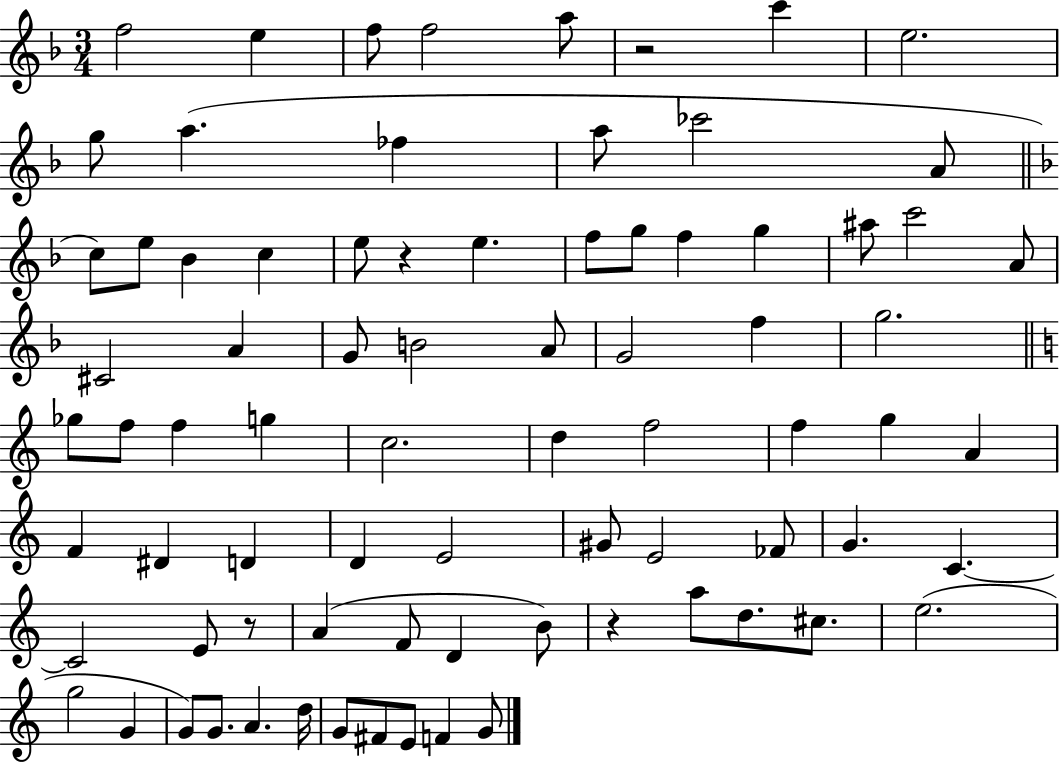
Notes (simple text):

F5/h E5/q F5/e F5/h A5/e R/h C6/q E5/h. G5/e A5/q. Fb5/q A5/e Cb6/h A4/e C5/e E5/e Bb4/q C5/q E5/e R/q E5/q. F5/e G5/e F5/q G5/q A#5/e C6/h A4/e C#4/h A4/q G4/e B4/h A4/e G4/h F5/q G5/h. Gb5/e F5/e F5/q G5/q C5/h. D5/q F5/h F5/q G5/q A4/q F4/q D#4/q D4/q D4/q E4/h G#4/e E4/h Fb4/e G4/q. C4/q. C4/h E4/e R/e A4/q F4/e D4/q B4/e R/q A5/e D5/e. C#5/e. E5/h. G5/h G4/q G4/e G4/e. A4/q. D5/s G4/e F#4/e E4/e F4/q G4/e